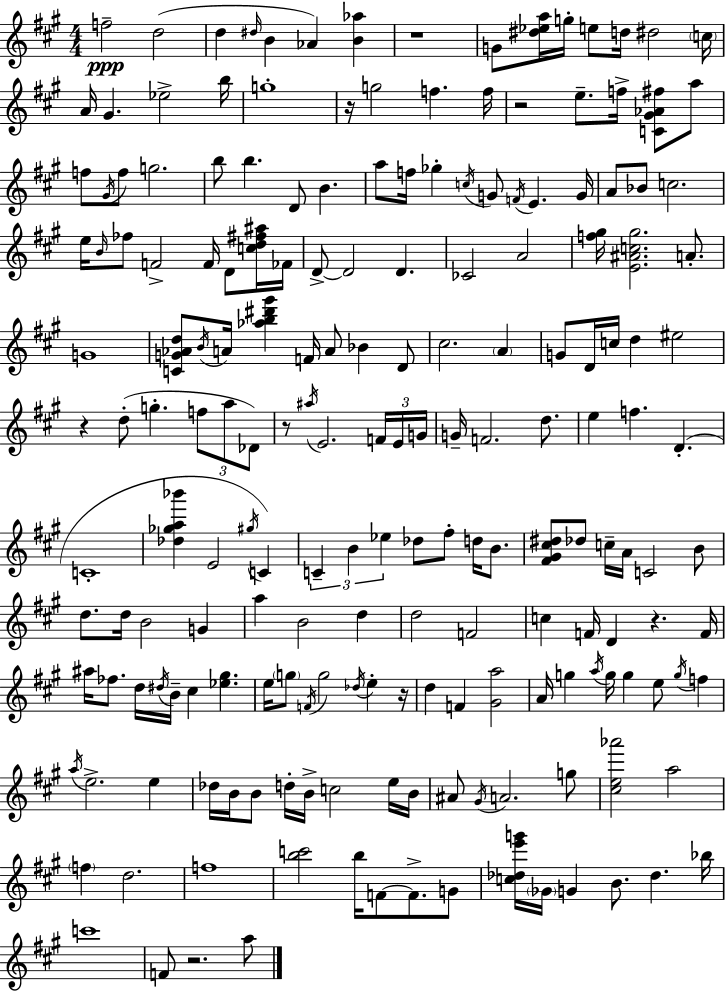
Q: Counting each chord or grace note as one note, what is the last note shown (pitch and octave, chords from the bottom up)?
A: A5